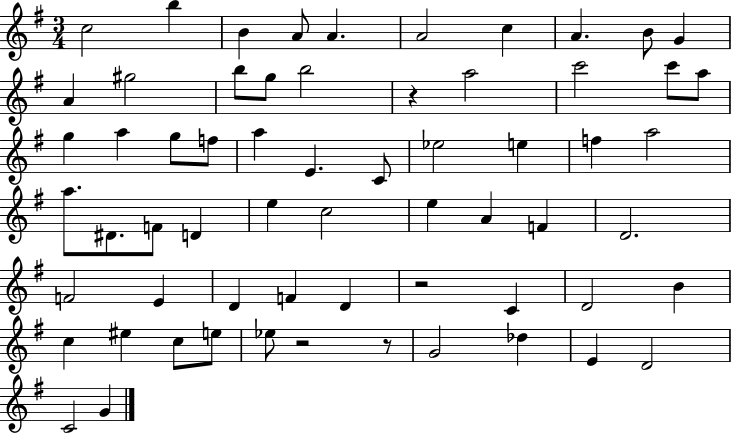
X:1
T:
M:3/4
L:1/8
K:G
c4 b2 | B2 A A3 | A4 c2 | A3 B G2 |
A2 ^g4 | b g b4 | z2 a4 | c'4 c' a |
g2 a2 g =f | a2 E3 C | _e4 =e2 | =f2 a4 |
a3/2 ^D3/2 =F =D2 | e2 c4 | e2 A2 =F2 | D6 |
=F4 E2 | D2 =F2 D2 | z4 C2 | D4 B2 |
c2 ^e2 c =e | _e z4 z | G4 _d2 | E2 D4 |
C4 G2 |]